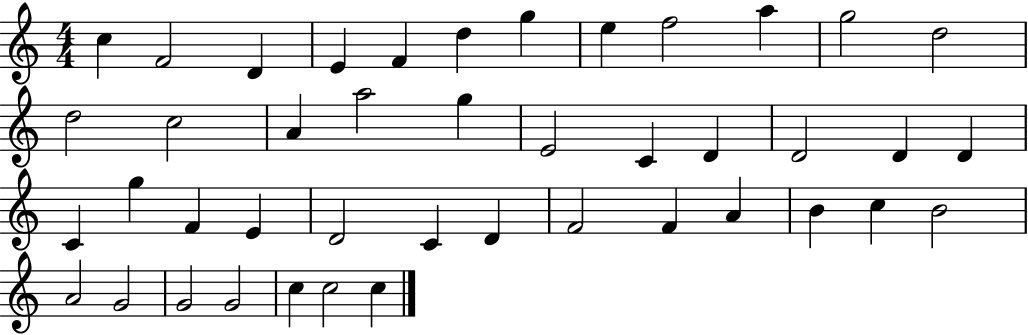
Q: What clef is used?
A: treble